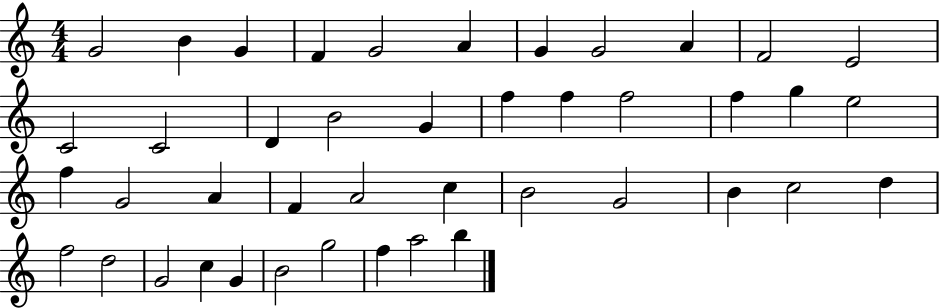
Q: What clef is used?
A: treble